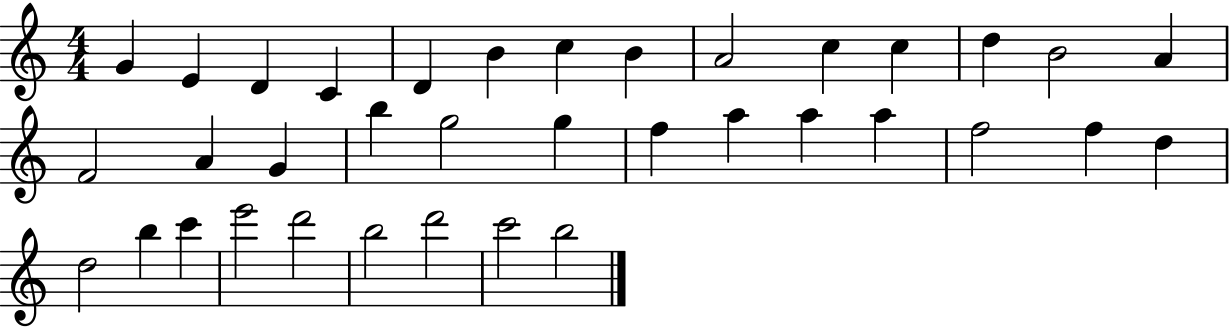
G4/q E4/q D4/q C4/q D4/q B4/q C5/q B4/q A4/h C5/q C5/q D5/q B4/h A4/q F4/h A4/q G4/q B5/q G5/h G5/q F5/q A5/q A5/q A5/q F5/h F5/q D5/q D5/h B5/q C6/q E6/h D6/h B5/h D6/h C6/h B5/h